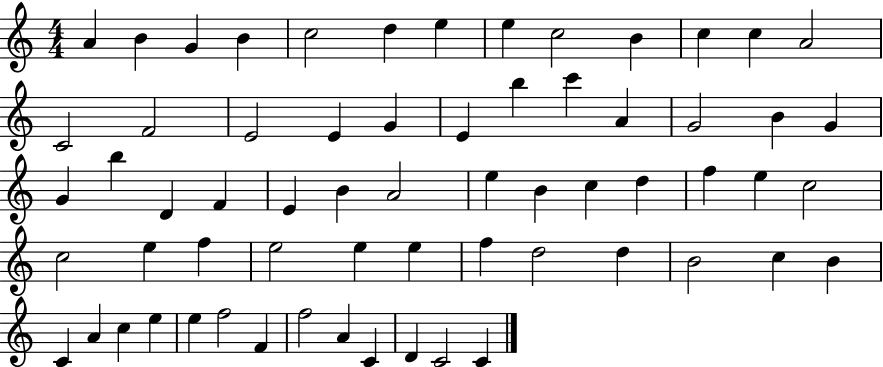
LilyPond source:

{
  \clef treble
  \numericTimeSignature
  \time 4/4
  \key c \major
  a'4 b'4 g'4 b'4 | c''2 d''4 e''4 | e''4 c''2 b'4 | c''4 c''4 a'2 | \break c'2 f'2 | e'2 e'4 g'4 | e'4 b''4 c'''4 a'4 | g'2 b'4 g'4 | \break g'4 b''4 d'4 f'4 | e'4 b'4 a'2 | e''4 b'4 c''4 d''4 | f''4 e''4 c''2 | \break c''2 e''4 f''4 | e''2 e''4 e''4 | f''4 d''2 d''4 | b'2 c''4 b'4 | \break c'4 a'4 c''4 e''4 | e''4 f''2 f'4 | f''2 a'4 c'4 | d'4 c'2 c'4 | \break \bar "|."
}